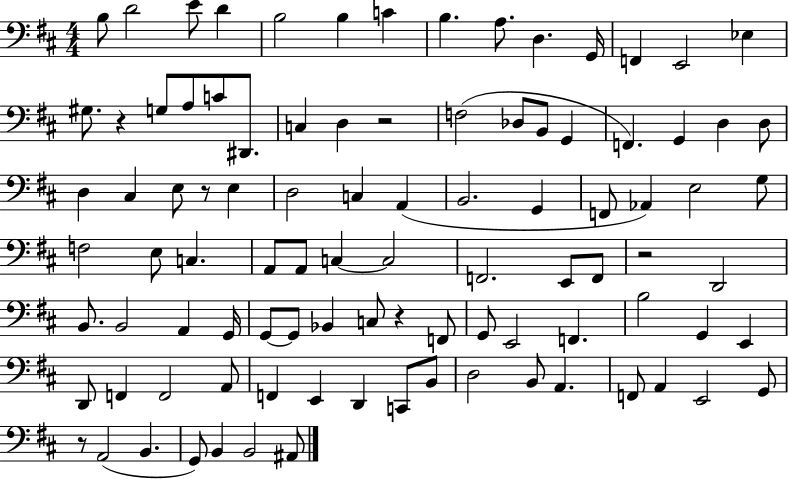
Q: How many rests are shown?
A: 6